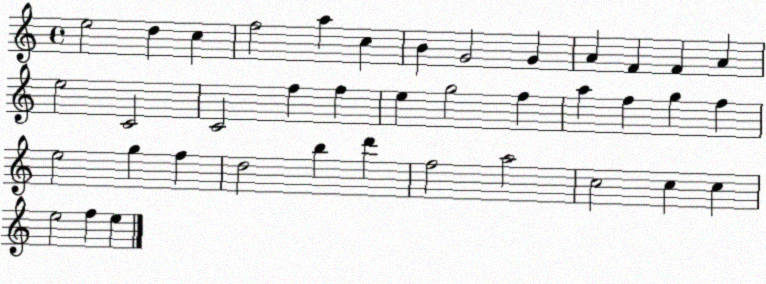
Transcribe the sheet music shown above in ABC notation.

X:1
T:
M:C
L:1/8
K:C
e4 d2 c2 | f4 a2 c2 | B2 G4 G2 | A2 F2 F2 A2 |
e4 C4 | C4 f2 f2 | e2 g4 f2 | a2 f2 g2 f2 |
e4 g2 f2 | d4 b2 d'2 | f4 a4 | c4 c2 c2 |
e4 f2 e2 |]